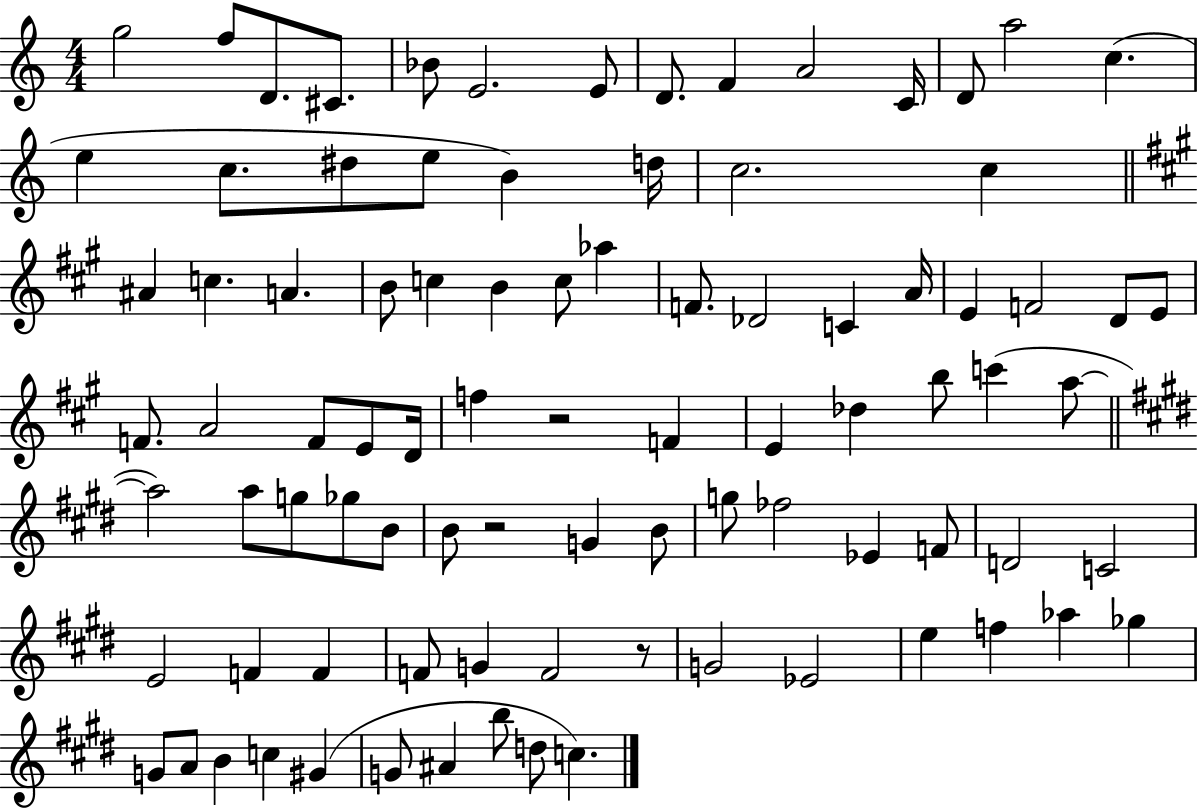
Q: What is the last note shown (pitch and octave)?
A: C5